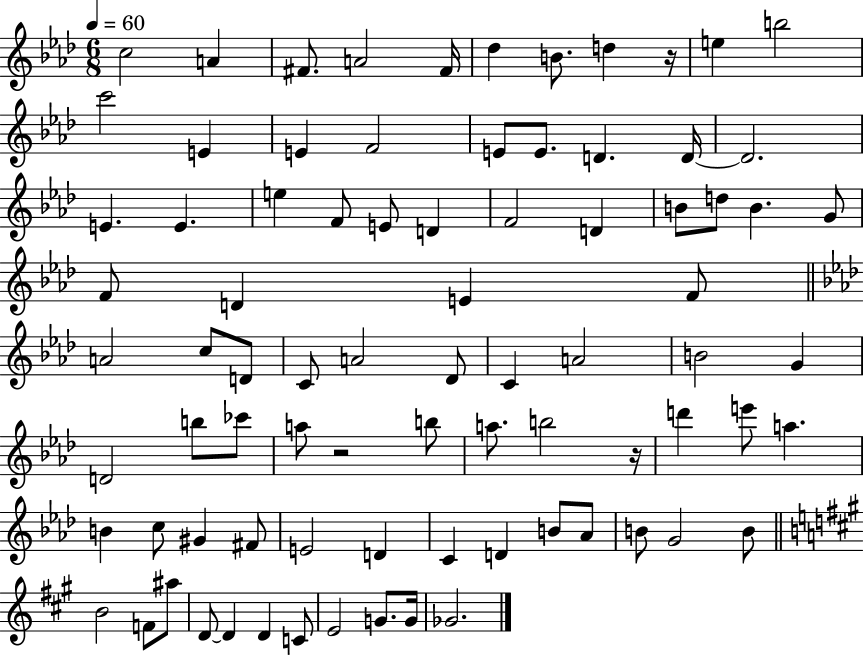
{
  \clef treble
  \numericTimeSignature
  \time 6/8
  \key aes \major
  \tempo 4 = 60
  c''2 a'4 | fis'8. a'2 fis'16 | des''4 b'8. d''4 r16 | e''4 b''2 | \break c'''2 e'4 | e'4 f'2 | e'8 e'8. d'4. d'16~ | d'2. | \break e'4. e'4. | e''4 f'8 e'8 d'4 | f'2 d'4 | b'8 d''8 b'4. g'8 | \break f'8 d'4 e'4 f'8 | \bar "||" \break \key f \minor a'2 c''8 d'8 | c'8 a'2 des'8 | c'4 a'2 | b'2 g'4 | \break d'2 b''8 ces'''8 | a''8 r2 b''8 | a''8. b''2 r16 | d'''4 e'''8 a''4. | \break b'4 c''8 gis'4 fis'8 | e'2 d'4 | c'4 d'4 b'8 aes'8 | b'8 g'2 b'8 | \break \bar "||" \break \key a \major b'2 f'8 ais''8 | d'8~ d'4 d'4 c'8 | e'2 g'8. g'16 | ges'2. | \break \bar "|."
}